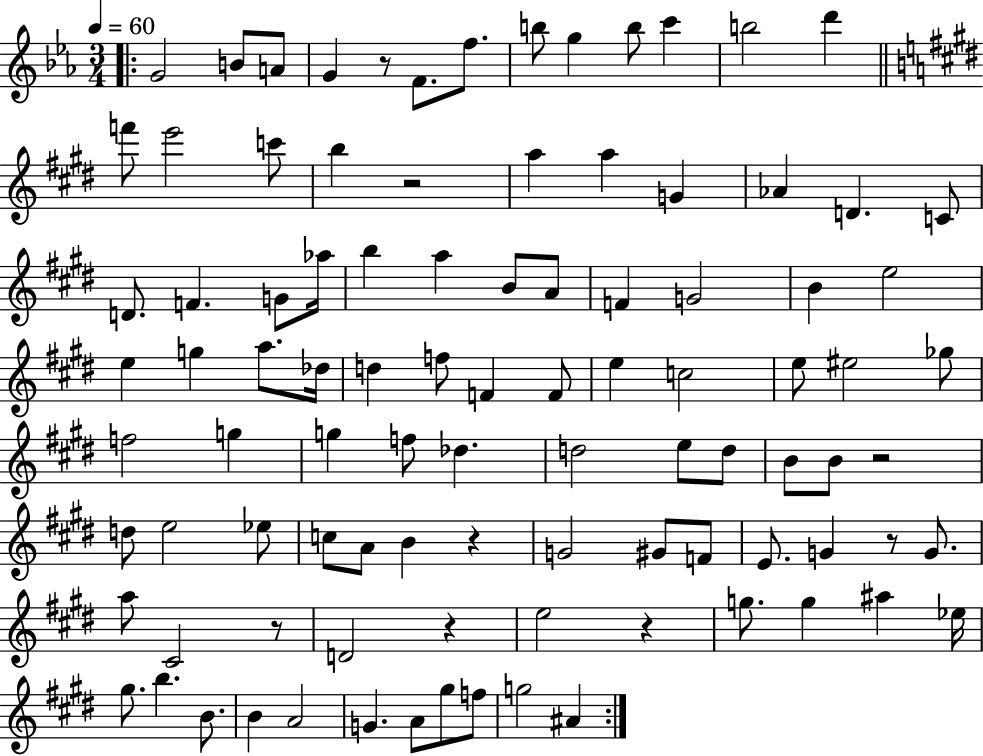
X:1
T:
M:3/4
L:1/8
Q:1/4=60
K:Eb
|: G4 =B =A | G2 z F3/2 f3/2 | =b g2 =b c'2 | =b4 d'2 ||
K:E
=f' e'4 =c' | b2 z4 | a2 a2 =G2 | _A2 =D3 =C |
=D3/2 =F3 =G _a/2 | b2 a2 B A | =F2 =G4 | B2 e4 |
e2 =g2 a3/2 _d/2 | =d2 =f =F2 =F | e2 =c4 | e ^e4 _g |
=f4 =g2 | =g2 =f _d3 | =d4 e =d | B B z4 |
=d e4 _e | =c A B2 z2 | =G4 ^G =F | E3/2 =G2 z =G3/2 |
a C4 z | =D4 z2 | e4 z2 | =g3/2 =g2 ^a2 _e/2 |
g3/2 b3 B3/2 | B2 A4 | =G3 A ^g =f | =g4 ^A2 :|